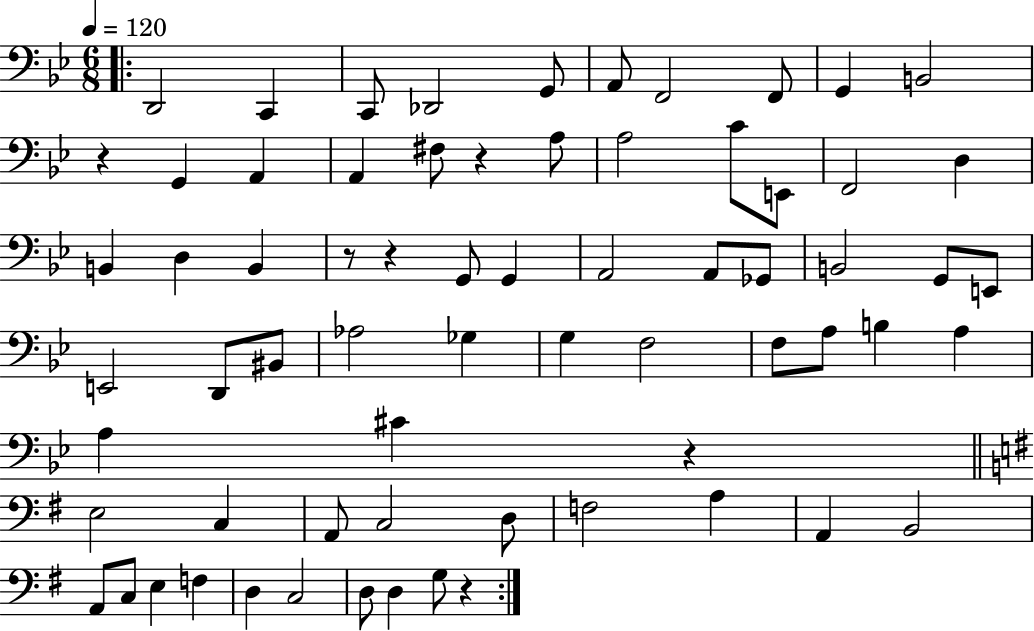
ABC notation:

X:1
T:
M:6/8
L:1/8
Q:1/4=120
K:Bb clef=bass
|: D,,4 C,,2 | C,, _D,,4 G,, | A,, F,,4 F,, | G,,2 =B,,4 |
z2 G,,2 A,,2 | A,,2 ^F, z2 A, | A,4 C =E,, | F,,4 D,2 |
=B,,2 D,2 =B,,2 | z z2 G,, G,,2 | A,,4 A,, _G,, | =B,,4 G,, =E,, |
=E,,4 D,, ^B,, | _A,4 _G,2 | G,2 F,4 | F, A, =B,2 A,2 |
A,2 ^C2 z2 ||
K:G clef=bass
E,4 C,2 | A,, C,4 D, | =F,4 A,2 | A,,2 B,,4 |
A,, C, E,2 =F,2 | D,2 C,4 | D, D,2 G, z2 :|